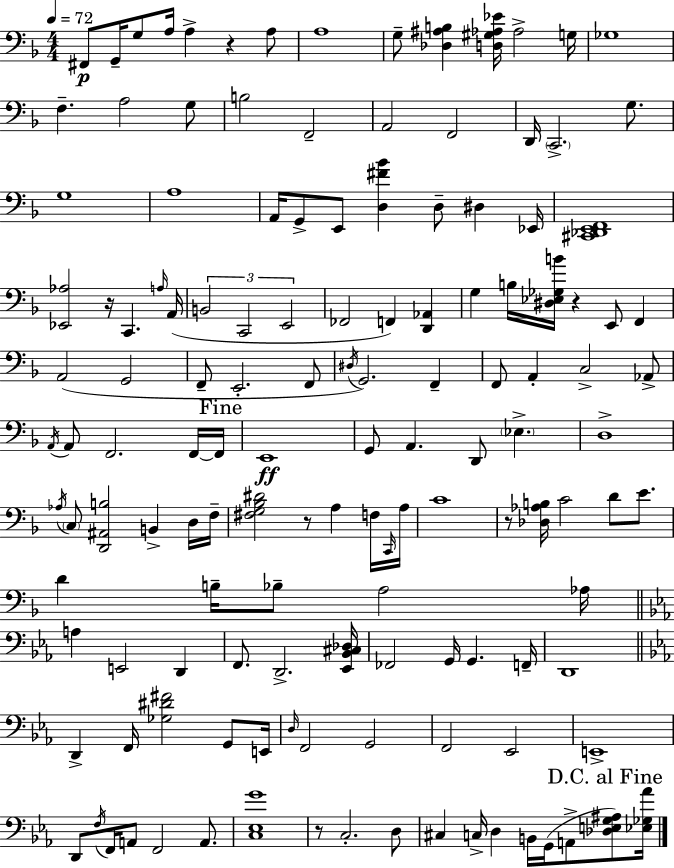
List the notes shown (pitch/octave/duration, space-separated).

F#2/e G2/s G3/e A3/s A3/q R/q A3/e A3/w G3/e [Db3,A#3,B3]/q [D3,G#3,Ab3,Eb4]/s Ab3/h G3/s Gb3/w F3/q. A3/h G3/e B3/h F2/h A2/h F2/h D2/s C2/h. G3/e. G3/w A3/w A2/s G2/e E2/e [D3,F#4,Bb4]/q D3/e D#3/q Eb2/s [C#2,Db2,E2,F2]/w [Eb2,Ab3]/h R/s C2/q. {A3/s} A2/s 3(B2/h C2/h E2/h) Fb2/h F2/q [D2,Ab2]/q G3/q B3/s [D#3,Eb3,Gb3,B4]/s R/q E2/e F2/q A2/h G2/h F2/e E2/h. F2/e {D#3/s} G2/h. F2/q F2/e A2/q C3/h Ab2/e {A2/s} A2/e F2/h. F2/s F2/s E2/w G2/e A2/q. D2/e Eb3/q. D3/w {Ab3/s} C3/e [D2,A#2,B3]/h B2/q D3/s F3/s [F#3,G3,Bb3,D#4]/h R/e A3/q F3/s {C2/s} A3/s C4/w R/e [Db3,Ab3,B3]/s C4/h D4/e E4/e. D4/q B3/s Bb3/e A3/h Ab3/s A3/q E2/h D2/q F2/e. D2/h. [Eb2,Bb2,C#3,Db3]/s Fb2/h G2/s G2/q. F2/s D2/w D2/q F2/s [Gb3,D#4,F#4]/h G2/e E2/s {D3/s} F2/h G2/h F2/h Eb2/h E2/w D2/e {F3/s} F2/s A2/e F2/h A2/e. [C3,Eb3,G4]/w R/e C3/h. D3/e C#3/q C3/s D3/q B2/s G2/s A2/e [Db3,E3,G3,A#3]/e [Eb3,Gb3,Ab4]/s